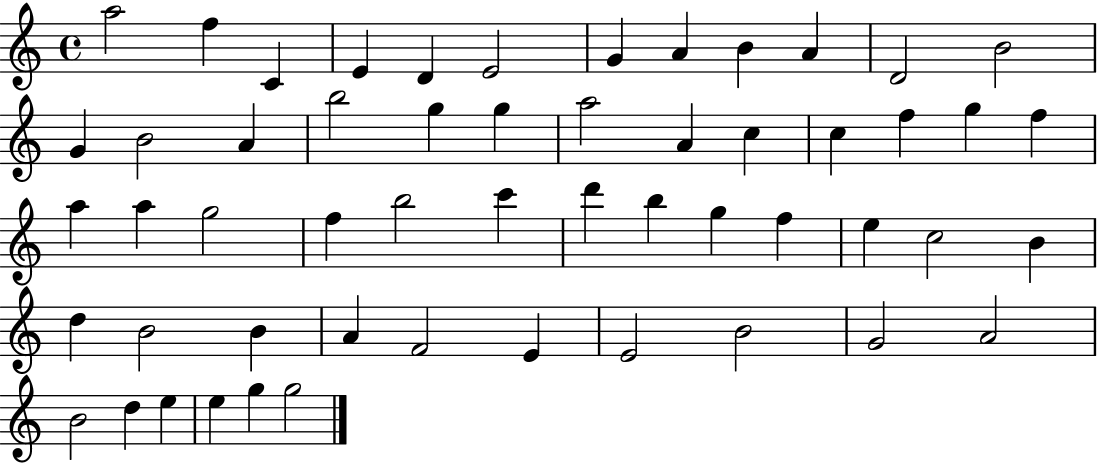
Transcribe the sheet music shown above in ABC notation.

X:1
T:
M:C
L:1/8
K:C
a4 f2 C2 | E2 D2 E4 | G2 A2 B2 A2 | D4 B4 |
G2 B4 A2 | b4 g2 g2 | a4 A2 c2 | c2 f2 g2 f2 |
a2 a2 g4 | f2 b4 c'2 | d'2 b2 g2 f2 | e2 c4 B2 |
d2 B4 B2 | A2 F4 E2 | E4 B4 | G4 A4 |
B4 d2 e2 | e2 g2 g4 |]